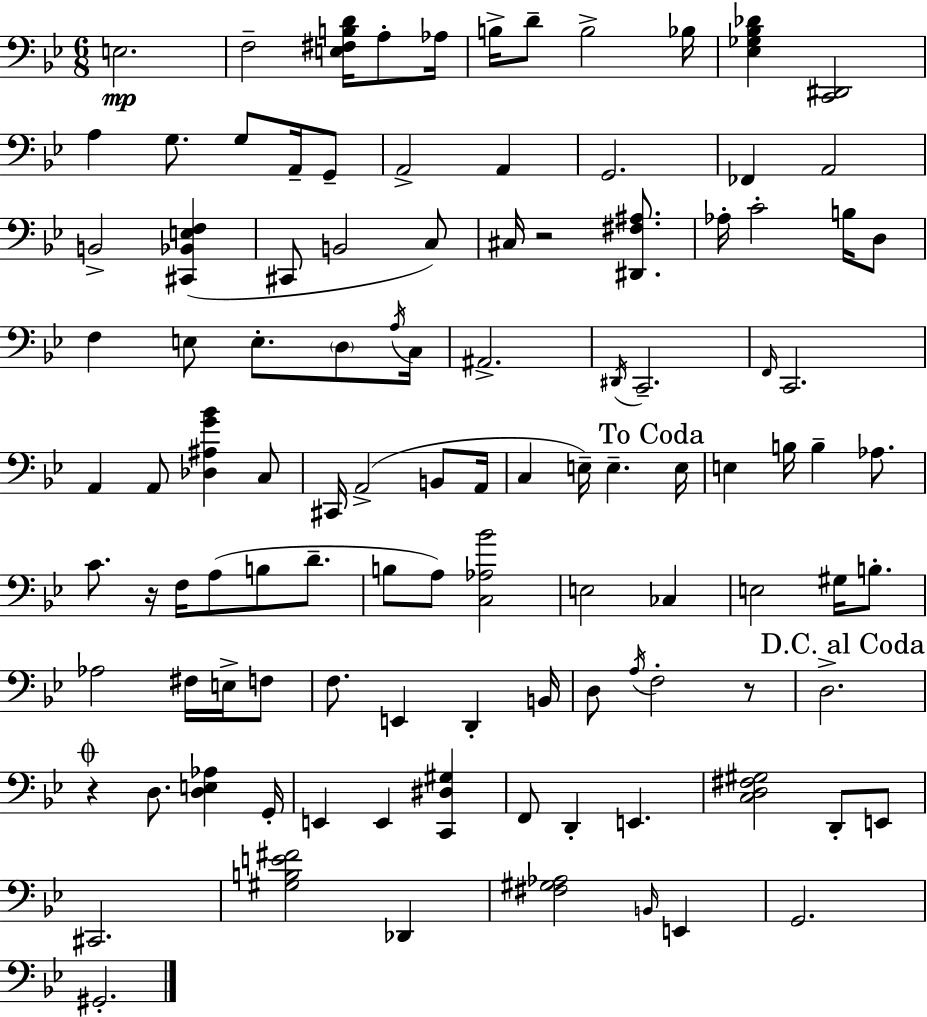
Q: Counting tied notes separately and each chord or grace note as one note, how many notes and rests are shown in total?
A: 108